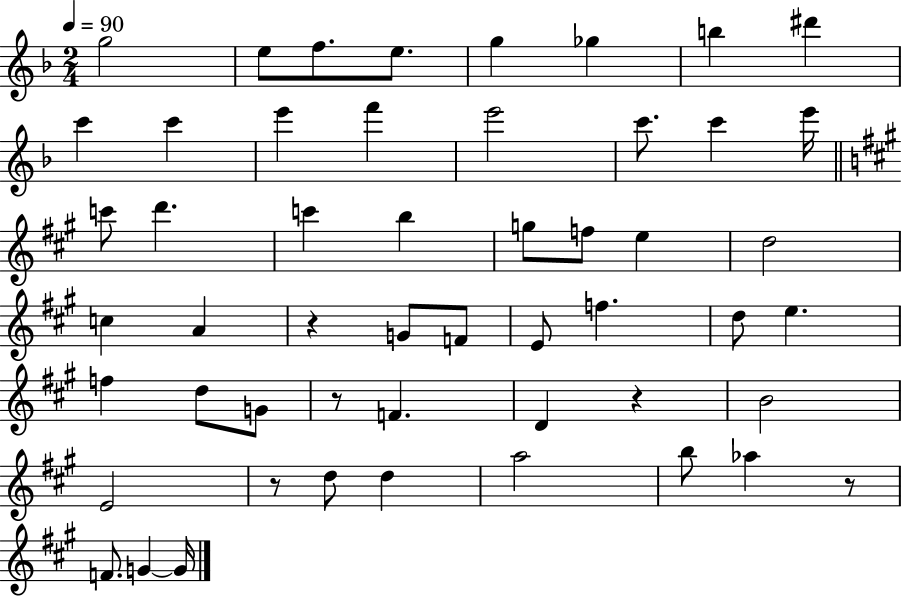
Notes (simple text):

G5/h E5/e F5/e. E5/e. G5/q Gb5/q B5/q D#6/q C6/q C6/q E6/q F6/q E6/h C6/e. C6/q E6/s C6/e D6/q. C6/q B5/q G5/e F5/e E5/q D5/h C5/q A4/q R/q G4/e F4/e E4/e F5/q. D5/e E5/q. F5/q D5/e G4/e R/e F4/q. D4/q R/q B4/h E4/h R/e D5/e D5/q A5/h B5/e Ab5/q R/e F4/e. G4/q G4/s